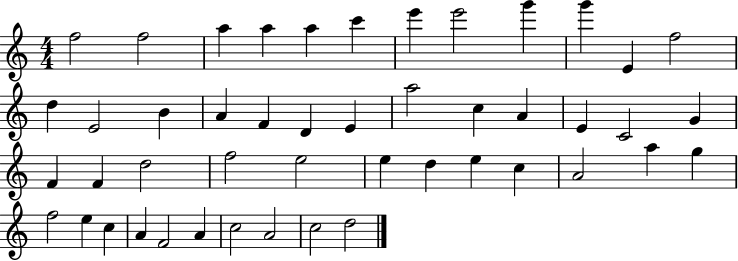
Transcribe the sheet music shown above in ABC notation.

X:1
T:
M:4/4
L:1/8
K:C
f4 f4 | a2 a2 a2 c'2 | e'2 e'4 g'2 | g'2 E2 f4 |
d2 E4 B2 | A2 F2 D2 E2 | a4 c2 A2 | E2 C4 G2 |
F2 F2 d4 | f4 e4 | e2 d2 e2 c2 | A4 a2 g2 |
f4 e2 c2 | A2 F4 A2 | c4 A4 | c4 d4 |]